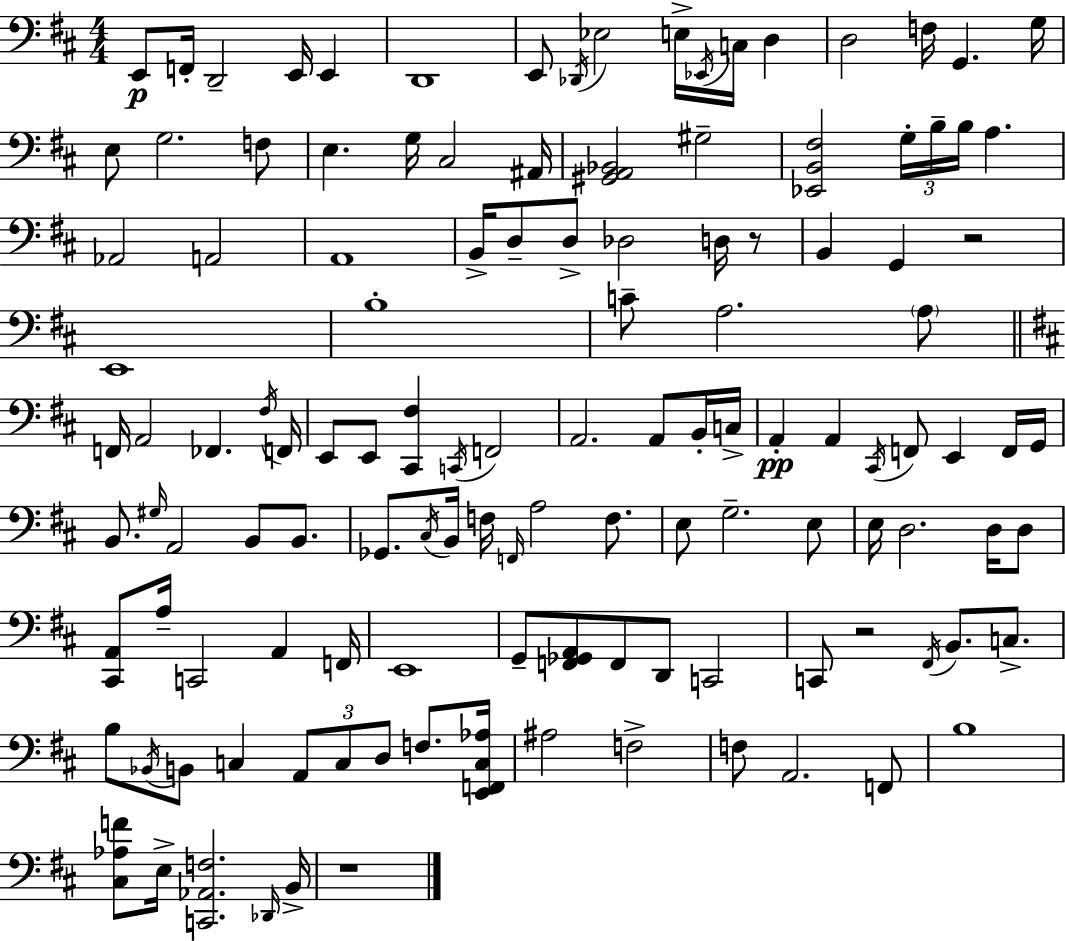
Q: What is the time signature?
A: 4/4